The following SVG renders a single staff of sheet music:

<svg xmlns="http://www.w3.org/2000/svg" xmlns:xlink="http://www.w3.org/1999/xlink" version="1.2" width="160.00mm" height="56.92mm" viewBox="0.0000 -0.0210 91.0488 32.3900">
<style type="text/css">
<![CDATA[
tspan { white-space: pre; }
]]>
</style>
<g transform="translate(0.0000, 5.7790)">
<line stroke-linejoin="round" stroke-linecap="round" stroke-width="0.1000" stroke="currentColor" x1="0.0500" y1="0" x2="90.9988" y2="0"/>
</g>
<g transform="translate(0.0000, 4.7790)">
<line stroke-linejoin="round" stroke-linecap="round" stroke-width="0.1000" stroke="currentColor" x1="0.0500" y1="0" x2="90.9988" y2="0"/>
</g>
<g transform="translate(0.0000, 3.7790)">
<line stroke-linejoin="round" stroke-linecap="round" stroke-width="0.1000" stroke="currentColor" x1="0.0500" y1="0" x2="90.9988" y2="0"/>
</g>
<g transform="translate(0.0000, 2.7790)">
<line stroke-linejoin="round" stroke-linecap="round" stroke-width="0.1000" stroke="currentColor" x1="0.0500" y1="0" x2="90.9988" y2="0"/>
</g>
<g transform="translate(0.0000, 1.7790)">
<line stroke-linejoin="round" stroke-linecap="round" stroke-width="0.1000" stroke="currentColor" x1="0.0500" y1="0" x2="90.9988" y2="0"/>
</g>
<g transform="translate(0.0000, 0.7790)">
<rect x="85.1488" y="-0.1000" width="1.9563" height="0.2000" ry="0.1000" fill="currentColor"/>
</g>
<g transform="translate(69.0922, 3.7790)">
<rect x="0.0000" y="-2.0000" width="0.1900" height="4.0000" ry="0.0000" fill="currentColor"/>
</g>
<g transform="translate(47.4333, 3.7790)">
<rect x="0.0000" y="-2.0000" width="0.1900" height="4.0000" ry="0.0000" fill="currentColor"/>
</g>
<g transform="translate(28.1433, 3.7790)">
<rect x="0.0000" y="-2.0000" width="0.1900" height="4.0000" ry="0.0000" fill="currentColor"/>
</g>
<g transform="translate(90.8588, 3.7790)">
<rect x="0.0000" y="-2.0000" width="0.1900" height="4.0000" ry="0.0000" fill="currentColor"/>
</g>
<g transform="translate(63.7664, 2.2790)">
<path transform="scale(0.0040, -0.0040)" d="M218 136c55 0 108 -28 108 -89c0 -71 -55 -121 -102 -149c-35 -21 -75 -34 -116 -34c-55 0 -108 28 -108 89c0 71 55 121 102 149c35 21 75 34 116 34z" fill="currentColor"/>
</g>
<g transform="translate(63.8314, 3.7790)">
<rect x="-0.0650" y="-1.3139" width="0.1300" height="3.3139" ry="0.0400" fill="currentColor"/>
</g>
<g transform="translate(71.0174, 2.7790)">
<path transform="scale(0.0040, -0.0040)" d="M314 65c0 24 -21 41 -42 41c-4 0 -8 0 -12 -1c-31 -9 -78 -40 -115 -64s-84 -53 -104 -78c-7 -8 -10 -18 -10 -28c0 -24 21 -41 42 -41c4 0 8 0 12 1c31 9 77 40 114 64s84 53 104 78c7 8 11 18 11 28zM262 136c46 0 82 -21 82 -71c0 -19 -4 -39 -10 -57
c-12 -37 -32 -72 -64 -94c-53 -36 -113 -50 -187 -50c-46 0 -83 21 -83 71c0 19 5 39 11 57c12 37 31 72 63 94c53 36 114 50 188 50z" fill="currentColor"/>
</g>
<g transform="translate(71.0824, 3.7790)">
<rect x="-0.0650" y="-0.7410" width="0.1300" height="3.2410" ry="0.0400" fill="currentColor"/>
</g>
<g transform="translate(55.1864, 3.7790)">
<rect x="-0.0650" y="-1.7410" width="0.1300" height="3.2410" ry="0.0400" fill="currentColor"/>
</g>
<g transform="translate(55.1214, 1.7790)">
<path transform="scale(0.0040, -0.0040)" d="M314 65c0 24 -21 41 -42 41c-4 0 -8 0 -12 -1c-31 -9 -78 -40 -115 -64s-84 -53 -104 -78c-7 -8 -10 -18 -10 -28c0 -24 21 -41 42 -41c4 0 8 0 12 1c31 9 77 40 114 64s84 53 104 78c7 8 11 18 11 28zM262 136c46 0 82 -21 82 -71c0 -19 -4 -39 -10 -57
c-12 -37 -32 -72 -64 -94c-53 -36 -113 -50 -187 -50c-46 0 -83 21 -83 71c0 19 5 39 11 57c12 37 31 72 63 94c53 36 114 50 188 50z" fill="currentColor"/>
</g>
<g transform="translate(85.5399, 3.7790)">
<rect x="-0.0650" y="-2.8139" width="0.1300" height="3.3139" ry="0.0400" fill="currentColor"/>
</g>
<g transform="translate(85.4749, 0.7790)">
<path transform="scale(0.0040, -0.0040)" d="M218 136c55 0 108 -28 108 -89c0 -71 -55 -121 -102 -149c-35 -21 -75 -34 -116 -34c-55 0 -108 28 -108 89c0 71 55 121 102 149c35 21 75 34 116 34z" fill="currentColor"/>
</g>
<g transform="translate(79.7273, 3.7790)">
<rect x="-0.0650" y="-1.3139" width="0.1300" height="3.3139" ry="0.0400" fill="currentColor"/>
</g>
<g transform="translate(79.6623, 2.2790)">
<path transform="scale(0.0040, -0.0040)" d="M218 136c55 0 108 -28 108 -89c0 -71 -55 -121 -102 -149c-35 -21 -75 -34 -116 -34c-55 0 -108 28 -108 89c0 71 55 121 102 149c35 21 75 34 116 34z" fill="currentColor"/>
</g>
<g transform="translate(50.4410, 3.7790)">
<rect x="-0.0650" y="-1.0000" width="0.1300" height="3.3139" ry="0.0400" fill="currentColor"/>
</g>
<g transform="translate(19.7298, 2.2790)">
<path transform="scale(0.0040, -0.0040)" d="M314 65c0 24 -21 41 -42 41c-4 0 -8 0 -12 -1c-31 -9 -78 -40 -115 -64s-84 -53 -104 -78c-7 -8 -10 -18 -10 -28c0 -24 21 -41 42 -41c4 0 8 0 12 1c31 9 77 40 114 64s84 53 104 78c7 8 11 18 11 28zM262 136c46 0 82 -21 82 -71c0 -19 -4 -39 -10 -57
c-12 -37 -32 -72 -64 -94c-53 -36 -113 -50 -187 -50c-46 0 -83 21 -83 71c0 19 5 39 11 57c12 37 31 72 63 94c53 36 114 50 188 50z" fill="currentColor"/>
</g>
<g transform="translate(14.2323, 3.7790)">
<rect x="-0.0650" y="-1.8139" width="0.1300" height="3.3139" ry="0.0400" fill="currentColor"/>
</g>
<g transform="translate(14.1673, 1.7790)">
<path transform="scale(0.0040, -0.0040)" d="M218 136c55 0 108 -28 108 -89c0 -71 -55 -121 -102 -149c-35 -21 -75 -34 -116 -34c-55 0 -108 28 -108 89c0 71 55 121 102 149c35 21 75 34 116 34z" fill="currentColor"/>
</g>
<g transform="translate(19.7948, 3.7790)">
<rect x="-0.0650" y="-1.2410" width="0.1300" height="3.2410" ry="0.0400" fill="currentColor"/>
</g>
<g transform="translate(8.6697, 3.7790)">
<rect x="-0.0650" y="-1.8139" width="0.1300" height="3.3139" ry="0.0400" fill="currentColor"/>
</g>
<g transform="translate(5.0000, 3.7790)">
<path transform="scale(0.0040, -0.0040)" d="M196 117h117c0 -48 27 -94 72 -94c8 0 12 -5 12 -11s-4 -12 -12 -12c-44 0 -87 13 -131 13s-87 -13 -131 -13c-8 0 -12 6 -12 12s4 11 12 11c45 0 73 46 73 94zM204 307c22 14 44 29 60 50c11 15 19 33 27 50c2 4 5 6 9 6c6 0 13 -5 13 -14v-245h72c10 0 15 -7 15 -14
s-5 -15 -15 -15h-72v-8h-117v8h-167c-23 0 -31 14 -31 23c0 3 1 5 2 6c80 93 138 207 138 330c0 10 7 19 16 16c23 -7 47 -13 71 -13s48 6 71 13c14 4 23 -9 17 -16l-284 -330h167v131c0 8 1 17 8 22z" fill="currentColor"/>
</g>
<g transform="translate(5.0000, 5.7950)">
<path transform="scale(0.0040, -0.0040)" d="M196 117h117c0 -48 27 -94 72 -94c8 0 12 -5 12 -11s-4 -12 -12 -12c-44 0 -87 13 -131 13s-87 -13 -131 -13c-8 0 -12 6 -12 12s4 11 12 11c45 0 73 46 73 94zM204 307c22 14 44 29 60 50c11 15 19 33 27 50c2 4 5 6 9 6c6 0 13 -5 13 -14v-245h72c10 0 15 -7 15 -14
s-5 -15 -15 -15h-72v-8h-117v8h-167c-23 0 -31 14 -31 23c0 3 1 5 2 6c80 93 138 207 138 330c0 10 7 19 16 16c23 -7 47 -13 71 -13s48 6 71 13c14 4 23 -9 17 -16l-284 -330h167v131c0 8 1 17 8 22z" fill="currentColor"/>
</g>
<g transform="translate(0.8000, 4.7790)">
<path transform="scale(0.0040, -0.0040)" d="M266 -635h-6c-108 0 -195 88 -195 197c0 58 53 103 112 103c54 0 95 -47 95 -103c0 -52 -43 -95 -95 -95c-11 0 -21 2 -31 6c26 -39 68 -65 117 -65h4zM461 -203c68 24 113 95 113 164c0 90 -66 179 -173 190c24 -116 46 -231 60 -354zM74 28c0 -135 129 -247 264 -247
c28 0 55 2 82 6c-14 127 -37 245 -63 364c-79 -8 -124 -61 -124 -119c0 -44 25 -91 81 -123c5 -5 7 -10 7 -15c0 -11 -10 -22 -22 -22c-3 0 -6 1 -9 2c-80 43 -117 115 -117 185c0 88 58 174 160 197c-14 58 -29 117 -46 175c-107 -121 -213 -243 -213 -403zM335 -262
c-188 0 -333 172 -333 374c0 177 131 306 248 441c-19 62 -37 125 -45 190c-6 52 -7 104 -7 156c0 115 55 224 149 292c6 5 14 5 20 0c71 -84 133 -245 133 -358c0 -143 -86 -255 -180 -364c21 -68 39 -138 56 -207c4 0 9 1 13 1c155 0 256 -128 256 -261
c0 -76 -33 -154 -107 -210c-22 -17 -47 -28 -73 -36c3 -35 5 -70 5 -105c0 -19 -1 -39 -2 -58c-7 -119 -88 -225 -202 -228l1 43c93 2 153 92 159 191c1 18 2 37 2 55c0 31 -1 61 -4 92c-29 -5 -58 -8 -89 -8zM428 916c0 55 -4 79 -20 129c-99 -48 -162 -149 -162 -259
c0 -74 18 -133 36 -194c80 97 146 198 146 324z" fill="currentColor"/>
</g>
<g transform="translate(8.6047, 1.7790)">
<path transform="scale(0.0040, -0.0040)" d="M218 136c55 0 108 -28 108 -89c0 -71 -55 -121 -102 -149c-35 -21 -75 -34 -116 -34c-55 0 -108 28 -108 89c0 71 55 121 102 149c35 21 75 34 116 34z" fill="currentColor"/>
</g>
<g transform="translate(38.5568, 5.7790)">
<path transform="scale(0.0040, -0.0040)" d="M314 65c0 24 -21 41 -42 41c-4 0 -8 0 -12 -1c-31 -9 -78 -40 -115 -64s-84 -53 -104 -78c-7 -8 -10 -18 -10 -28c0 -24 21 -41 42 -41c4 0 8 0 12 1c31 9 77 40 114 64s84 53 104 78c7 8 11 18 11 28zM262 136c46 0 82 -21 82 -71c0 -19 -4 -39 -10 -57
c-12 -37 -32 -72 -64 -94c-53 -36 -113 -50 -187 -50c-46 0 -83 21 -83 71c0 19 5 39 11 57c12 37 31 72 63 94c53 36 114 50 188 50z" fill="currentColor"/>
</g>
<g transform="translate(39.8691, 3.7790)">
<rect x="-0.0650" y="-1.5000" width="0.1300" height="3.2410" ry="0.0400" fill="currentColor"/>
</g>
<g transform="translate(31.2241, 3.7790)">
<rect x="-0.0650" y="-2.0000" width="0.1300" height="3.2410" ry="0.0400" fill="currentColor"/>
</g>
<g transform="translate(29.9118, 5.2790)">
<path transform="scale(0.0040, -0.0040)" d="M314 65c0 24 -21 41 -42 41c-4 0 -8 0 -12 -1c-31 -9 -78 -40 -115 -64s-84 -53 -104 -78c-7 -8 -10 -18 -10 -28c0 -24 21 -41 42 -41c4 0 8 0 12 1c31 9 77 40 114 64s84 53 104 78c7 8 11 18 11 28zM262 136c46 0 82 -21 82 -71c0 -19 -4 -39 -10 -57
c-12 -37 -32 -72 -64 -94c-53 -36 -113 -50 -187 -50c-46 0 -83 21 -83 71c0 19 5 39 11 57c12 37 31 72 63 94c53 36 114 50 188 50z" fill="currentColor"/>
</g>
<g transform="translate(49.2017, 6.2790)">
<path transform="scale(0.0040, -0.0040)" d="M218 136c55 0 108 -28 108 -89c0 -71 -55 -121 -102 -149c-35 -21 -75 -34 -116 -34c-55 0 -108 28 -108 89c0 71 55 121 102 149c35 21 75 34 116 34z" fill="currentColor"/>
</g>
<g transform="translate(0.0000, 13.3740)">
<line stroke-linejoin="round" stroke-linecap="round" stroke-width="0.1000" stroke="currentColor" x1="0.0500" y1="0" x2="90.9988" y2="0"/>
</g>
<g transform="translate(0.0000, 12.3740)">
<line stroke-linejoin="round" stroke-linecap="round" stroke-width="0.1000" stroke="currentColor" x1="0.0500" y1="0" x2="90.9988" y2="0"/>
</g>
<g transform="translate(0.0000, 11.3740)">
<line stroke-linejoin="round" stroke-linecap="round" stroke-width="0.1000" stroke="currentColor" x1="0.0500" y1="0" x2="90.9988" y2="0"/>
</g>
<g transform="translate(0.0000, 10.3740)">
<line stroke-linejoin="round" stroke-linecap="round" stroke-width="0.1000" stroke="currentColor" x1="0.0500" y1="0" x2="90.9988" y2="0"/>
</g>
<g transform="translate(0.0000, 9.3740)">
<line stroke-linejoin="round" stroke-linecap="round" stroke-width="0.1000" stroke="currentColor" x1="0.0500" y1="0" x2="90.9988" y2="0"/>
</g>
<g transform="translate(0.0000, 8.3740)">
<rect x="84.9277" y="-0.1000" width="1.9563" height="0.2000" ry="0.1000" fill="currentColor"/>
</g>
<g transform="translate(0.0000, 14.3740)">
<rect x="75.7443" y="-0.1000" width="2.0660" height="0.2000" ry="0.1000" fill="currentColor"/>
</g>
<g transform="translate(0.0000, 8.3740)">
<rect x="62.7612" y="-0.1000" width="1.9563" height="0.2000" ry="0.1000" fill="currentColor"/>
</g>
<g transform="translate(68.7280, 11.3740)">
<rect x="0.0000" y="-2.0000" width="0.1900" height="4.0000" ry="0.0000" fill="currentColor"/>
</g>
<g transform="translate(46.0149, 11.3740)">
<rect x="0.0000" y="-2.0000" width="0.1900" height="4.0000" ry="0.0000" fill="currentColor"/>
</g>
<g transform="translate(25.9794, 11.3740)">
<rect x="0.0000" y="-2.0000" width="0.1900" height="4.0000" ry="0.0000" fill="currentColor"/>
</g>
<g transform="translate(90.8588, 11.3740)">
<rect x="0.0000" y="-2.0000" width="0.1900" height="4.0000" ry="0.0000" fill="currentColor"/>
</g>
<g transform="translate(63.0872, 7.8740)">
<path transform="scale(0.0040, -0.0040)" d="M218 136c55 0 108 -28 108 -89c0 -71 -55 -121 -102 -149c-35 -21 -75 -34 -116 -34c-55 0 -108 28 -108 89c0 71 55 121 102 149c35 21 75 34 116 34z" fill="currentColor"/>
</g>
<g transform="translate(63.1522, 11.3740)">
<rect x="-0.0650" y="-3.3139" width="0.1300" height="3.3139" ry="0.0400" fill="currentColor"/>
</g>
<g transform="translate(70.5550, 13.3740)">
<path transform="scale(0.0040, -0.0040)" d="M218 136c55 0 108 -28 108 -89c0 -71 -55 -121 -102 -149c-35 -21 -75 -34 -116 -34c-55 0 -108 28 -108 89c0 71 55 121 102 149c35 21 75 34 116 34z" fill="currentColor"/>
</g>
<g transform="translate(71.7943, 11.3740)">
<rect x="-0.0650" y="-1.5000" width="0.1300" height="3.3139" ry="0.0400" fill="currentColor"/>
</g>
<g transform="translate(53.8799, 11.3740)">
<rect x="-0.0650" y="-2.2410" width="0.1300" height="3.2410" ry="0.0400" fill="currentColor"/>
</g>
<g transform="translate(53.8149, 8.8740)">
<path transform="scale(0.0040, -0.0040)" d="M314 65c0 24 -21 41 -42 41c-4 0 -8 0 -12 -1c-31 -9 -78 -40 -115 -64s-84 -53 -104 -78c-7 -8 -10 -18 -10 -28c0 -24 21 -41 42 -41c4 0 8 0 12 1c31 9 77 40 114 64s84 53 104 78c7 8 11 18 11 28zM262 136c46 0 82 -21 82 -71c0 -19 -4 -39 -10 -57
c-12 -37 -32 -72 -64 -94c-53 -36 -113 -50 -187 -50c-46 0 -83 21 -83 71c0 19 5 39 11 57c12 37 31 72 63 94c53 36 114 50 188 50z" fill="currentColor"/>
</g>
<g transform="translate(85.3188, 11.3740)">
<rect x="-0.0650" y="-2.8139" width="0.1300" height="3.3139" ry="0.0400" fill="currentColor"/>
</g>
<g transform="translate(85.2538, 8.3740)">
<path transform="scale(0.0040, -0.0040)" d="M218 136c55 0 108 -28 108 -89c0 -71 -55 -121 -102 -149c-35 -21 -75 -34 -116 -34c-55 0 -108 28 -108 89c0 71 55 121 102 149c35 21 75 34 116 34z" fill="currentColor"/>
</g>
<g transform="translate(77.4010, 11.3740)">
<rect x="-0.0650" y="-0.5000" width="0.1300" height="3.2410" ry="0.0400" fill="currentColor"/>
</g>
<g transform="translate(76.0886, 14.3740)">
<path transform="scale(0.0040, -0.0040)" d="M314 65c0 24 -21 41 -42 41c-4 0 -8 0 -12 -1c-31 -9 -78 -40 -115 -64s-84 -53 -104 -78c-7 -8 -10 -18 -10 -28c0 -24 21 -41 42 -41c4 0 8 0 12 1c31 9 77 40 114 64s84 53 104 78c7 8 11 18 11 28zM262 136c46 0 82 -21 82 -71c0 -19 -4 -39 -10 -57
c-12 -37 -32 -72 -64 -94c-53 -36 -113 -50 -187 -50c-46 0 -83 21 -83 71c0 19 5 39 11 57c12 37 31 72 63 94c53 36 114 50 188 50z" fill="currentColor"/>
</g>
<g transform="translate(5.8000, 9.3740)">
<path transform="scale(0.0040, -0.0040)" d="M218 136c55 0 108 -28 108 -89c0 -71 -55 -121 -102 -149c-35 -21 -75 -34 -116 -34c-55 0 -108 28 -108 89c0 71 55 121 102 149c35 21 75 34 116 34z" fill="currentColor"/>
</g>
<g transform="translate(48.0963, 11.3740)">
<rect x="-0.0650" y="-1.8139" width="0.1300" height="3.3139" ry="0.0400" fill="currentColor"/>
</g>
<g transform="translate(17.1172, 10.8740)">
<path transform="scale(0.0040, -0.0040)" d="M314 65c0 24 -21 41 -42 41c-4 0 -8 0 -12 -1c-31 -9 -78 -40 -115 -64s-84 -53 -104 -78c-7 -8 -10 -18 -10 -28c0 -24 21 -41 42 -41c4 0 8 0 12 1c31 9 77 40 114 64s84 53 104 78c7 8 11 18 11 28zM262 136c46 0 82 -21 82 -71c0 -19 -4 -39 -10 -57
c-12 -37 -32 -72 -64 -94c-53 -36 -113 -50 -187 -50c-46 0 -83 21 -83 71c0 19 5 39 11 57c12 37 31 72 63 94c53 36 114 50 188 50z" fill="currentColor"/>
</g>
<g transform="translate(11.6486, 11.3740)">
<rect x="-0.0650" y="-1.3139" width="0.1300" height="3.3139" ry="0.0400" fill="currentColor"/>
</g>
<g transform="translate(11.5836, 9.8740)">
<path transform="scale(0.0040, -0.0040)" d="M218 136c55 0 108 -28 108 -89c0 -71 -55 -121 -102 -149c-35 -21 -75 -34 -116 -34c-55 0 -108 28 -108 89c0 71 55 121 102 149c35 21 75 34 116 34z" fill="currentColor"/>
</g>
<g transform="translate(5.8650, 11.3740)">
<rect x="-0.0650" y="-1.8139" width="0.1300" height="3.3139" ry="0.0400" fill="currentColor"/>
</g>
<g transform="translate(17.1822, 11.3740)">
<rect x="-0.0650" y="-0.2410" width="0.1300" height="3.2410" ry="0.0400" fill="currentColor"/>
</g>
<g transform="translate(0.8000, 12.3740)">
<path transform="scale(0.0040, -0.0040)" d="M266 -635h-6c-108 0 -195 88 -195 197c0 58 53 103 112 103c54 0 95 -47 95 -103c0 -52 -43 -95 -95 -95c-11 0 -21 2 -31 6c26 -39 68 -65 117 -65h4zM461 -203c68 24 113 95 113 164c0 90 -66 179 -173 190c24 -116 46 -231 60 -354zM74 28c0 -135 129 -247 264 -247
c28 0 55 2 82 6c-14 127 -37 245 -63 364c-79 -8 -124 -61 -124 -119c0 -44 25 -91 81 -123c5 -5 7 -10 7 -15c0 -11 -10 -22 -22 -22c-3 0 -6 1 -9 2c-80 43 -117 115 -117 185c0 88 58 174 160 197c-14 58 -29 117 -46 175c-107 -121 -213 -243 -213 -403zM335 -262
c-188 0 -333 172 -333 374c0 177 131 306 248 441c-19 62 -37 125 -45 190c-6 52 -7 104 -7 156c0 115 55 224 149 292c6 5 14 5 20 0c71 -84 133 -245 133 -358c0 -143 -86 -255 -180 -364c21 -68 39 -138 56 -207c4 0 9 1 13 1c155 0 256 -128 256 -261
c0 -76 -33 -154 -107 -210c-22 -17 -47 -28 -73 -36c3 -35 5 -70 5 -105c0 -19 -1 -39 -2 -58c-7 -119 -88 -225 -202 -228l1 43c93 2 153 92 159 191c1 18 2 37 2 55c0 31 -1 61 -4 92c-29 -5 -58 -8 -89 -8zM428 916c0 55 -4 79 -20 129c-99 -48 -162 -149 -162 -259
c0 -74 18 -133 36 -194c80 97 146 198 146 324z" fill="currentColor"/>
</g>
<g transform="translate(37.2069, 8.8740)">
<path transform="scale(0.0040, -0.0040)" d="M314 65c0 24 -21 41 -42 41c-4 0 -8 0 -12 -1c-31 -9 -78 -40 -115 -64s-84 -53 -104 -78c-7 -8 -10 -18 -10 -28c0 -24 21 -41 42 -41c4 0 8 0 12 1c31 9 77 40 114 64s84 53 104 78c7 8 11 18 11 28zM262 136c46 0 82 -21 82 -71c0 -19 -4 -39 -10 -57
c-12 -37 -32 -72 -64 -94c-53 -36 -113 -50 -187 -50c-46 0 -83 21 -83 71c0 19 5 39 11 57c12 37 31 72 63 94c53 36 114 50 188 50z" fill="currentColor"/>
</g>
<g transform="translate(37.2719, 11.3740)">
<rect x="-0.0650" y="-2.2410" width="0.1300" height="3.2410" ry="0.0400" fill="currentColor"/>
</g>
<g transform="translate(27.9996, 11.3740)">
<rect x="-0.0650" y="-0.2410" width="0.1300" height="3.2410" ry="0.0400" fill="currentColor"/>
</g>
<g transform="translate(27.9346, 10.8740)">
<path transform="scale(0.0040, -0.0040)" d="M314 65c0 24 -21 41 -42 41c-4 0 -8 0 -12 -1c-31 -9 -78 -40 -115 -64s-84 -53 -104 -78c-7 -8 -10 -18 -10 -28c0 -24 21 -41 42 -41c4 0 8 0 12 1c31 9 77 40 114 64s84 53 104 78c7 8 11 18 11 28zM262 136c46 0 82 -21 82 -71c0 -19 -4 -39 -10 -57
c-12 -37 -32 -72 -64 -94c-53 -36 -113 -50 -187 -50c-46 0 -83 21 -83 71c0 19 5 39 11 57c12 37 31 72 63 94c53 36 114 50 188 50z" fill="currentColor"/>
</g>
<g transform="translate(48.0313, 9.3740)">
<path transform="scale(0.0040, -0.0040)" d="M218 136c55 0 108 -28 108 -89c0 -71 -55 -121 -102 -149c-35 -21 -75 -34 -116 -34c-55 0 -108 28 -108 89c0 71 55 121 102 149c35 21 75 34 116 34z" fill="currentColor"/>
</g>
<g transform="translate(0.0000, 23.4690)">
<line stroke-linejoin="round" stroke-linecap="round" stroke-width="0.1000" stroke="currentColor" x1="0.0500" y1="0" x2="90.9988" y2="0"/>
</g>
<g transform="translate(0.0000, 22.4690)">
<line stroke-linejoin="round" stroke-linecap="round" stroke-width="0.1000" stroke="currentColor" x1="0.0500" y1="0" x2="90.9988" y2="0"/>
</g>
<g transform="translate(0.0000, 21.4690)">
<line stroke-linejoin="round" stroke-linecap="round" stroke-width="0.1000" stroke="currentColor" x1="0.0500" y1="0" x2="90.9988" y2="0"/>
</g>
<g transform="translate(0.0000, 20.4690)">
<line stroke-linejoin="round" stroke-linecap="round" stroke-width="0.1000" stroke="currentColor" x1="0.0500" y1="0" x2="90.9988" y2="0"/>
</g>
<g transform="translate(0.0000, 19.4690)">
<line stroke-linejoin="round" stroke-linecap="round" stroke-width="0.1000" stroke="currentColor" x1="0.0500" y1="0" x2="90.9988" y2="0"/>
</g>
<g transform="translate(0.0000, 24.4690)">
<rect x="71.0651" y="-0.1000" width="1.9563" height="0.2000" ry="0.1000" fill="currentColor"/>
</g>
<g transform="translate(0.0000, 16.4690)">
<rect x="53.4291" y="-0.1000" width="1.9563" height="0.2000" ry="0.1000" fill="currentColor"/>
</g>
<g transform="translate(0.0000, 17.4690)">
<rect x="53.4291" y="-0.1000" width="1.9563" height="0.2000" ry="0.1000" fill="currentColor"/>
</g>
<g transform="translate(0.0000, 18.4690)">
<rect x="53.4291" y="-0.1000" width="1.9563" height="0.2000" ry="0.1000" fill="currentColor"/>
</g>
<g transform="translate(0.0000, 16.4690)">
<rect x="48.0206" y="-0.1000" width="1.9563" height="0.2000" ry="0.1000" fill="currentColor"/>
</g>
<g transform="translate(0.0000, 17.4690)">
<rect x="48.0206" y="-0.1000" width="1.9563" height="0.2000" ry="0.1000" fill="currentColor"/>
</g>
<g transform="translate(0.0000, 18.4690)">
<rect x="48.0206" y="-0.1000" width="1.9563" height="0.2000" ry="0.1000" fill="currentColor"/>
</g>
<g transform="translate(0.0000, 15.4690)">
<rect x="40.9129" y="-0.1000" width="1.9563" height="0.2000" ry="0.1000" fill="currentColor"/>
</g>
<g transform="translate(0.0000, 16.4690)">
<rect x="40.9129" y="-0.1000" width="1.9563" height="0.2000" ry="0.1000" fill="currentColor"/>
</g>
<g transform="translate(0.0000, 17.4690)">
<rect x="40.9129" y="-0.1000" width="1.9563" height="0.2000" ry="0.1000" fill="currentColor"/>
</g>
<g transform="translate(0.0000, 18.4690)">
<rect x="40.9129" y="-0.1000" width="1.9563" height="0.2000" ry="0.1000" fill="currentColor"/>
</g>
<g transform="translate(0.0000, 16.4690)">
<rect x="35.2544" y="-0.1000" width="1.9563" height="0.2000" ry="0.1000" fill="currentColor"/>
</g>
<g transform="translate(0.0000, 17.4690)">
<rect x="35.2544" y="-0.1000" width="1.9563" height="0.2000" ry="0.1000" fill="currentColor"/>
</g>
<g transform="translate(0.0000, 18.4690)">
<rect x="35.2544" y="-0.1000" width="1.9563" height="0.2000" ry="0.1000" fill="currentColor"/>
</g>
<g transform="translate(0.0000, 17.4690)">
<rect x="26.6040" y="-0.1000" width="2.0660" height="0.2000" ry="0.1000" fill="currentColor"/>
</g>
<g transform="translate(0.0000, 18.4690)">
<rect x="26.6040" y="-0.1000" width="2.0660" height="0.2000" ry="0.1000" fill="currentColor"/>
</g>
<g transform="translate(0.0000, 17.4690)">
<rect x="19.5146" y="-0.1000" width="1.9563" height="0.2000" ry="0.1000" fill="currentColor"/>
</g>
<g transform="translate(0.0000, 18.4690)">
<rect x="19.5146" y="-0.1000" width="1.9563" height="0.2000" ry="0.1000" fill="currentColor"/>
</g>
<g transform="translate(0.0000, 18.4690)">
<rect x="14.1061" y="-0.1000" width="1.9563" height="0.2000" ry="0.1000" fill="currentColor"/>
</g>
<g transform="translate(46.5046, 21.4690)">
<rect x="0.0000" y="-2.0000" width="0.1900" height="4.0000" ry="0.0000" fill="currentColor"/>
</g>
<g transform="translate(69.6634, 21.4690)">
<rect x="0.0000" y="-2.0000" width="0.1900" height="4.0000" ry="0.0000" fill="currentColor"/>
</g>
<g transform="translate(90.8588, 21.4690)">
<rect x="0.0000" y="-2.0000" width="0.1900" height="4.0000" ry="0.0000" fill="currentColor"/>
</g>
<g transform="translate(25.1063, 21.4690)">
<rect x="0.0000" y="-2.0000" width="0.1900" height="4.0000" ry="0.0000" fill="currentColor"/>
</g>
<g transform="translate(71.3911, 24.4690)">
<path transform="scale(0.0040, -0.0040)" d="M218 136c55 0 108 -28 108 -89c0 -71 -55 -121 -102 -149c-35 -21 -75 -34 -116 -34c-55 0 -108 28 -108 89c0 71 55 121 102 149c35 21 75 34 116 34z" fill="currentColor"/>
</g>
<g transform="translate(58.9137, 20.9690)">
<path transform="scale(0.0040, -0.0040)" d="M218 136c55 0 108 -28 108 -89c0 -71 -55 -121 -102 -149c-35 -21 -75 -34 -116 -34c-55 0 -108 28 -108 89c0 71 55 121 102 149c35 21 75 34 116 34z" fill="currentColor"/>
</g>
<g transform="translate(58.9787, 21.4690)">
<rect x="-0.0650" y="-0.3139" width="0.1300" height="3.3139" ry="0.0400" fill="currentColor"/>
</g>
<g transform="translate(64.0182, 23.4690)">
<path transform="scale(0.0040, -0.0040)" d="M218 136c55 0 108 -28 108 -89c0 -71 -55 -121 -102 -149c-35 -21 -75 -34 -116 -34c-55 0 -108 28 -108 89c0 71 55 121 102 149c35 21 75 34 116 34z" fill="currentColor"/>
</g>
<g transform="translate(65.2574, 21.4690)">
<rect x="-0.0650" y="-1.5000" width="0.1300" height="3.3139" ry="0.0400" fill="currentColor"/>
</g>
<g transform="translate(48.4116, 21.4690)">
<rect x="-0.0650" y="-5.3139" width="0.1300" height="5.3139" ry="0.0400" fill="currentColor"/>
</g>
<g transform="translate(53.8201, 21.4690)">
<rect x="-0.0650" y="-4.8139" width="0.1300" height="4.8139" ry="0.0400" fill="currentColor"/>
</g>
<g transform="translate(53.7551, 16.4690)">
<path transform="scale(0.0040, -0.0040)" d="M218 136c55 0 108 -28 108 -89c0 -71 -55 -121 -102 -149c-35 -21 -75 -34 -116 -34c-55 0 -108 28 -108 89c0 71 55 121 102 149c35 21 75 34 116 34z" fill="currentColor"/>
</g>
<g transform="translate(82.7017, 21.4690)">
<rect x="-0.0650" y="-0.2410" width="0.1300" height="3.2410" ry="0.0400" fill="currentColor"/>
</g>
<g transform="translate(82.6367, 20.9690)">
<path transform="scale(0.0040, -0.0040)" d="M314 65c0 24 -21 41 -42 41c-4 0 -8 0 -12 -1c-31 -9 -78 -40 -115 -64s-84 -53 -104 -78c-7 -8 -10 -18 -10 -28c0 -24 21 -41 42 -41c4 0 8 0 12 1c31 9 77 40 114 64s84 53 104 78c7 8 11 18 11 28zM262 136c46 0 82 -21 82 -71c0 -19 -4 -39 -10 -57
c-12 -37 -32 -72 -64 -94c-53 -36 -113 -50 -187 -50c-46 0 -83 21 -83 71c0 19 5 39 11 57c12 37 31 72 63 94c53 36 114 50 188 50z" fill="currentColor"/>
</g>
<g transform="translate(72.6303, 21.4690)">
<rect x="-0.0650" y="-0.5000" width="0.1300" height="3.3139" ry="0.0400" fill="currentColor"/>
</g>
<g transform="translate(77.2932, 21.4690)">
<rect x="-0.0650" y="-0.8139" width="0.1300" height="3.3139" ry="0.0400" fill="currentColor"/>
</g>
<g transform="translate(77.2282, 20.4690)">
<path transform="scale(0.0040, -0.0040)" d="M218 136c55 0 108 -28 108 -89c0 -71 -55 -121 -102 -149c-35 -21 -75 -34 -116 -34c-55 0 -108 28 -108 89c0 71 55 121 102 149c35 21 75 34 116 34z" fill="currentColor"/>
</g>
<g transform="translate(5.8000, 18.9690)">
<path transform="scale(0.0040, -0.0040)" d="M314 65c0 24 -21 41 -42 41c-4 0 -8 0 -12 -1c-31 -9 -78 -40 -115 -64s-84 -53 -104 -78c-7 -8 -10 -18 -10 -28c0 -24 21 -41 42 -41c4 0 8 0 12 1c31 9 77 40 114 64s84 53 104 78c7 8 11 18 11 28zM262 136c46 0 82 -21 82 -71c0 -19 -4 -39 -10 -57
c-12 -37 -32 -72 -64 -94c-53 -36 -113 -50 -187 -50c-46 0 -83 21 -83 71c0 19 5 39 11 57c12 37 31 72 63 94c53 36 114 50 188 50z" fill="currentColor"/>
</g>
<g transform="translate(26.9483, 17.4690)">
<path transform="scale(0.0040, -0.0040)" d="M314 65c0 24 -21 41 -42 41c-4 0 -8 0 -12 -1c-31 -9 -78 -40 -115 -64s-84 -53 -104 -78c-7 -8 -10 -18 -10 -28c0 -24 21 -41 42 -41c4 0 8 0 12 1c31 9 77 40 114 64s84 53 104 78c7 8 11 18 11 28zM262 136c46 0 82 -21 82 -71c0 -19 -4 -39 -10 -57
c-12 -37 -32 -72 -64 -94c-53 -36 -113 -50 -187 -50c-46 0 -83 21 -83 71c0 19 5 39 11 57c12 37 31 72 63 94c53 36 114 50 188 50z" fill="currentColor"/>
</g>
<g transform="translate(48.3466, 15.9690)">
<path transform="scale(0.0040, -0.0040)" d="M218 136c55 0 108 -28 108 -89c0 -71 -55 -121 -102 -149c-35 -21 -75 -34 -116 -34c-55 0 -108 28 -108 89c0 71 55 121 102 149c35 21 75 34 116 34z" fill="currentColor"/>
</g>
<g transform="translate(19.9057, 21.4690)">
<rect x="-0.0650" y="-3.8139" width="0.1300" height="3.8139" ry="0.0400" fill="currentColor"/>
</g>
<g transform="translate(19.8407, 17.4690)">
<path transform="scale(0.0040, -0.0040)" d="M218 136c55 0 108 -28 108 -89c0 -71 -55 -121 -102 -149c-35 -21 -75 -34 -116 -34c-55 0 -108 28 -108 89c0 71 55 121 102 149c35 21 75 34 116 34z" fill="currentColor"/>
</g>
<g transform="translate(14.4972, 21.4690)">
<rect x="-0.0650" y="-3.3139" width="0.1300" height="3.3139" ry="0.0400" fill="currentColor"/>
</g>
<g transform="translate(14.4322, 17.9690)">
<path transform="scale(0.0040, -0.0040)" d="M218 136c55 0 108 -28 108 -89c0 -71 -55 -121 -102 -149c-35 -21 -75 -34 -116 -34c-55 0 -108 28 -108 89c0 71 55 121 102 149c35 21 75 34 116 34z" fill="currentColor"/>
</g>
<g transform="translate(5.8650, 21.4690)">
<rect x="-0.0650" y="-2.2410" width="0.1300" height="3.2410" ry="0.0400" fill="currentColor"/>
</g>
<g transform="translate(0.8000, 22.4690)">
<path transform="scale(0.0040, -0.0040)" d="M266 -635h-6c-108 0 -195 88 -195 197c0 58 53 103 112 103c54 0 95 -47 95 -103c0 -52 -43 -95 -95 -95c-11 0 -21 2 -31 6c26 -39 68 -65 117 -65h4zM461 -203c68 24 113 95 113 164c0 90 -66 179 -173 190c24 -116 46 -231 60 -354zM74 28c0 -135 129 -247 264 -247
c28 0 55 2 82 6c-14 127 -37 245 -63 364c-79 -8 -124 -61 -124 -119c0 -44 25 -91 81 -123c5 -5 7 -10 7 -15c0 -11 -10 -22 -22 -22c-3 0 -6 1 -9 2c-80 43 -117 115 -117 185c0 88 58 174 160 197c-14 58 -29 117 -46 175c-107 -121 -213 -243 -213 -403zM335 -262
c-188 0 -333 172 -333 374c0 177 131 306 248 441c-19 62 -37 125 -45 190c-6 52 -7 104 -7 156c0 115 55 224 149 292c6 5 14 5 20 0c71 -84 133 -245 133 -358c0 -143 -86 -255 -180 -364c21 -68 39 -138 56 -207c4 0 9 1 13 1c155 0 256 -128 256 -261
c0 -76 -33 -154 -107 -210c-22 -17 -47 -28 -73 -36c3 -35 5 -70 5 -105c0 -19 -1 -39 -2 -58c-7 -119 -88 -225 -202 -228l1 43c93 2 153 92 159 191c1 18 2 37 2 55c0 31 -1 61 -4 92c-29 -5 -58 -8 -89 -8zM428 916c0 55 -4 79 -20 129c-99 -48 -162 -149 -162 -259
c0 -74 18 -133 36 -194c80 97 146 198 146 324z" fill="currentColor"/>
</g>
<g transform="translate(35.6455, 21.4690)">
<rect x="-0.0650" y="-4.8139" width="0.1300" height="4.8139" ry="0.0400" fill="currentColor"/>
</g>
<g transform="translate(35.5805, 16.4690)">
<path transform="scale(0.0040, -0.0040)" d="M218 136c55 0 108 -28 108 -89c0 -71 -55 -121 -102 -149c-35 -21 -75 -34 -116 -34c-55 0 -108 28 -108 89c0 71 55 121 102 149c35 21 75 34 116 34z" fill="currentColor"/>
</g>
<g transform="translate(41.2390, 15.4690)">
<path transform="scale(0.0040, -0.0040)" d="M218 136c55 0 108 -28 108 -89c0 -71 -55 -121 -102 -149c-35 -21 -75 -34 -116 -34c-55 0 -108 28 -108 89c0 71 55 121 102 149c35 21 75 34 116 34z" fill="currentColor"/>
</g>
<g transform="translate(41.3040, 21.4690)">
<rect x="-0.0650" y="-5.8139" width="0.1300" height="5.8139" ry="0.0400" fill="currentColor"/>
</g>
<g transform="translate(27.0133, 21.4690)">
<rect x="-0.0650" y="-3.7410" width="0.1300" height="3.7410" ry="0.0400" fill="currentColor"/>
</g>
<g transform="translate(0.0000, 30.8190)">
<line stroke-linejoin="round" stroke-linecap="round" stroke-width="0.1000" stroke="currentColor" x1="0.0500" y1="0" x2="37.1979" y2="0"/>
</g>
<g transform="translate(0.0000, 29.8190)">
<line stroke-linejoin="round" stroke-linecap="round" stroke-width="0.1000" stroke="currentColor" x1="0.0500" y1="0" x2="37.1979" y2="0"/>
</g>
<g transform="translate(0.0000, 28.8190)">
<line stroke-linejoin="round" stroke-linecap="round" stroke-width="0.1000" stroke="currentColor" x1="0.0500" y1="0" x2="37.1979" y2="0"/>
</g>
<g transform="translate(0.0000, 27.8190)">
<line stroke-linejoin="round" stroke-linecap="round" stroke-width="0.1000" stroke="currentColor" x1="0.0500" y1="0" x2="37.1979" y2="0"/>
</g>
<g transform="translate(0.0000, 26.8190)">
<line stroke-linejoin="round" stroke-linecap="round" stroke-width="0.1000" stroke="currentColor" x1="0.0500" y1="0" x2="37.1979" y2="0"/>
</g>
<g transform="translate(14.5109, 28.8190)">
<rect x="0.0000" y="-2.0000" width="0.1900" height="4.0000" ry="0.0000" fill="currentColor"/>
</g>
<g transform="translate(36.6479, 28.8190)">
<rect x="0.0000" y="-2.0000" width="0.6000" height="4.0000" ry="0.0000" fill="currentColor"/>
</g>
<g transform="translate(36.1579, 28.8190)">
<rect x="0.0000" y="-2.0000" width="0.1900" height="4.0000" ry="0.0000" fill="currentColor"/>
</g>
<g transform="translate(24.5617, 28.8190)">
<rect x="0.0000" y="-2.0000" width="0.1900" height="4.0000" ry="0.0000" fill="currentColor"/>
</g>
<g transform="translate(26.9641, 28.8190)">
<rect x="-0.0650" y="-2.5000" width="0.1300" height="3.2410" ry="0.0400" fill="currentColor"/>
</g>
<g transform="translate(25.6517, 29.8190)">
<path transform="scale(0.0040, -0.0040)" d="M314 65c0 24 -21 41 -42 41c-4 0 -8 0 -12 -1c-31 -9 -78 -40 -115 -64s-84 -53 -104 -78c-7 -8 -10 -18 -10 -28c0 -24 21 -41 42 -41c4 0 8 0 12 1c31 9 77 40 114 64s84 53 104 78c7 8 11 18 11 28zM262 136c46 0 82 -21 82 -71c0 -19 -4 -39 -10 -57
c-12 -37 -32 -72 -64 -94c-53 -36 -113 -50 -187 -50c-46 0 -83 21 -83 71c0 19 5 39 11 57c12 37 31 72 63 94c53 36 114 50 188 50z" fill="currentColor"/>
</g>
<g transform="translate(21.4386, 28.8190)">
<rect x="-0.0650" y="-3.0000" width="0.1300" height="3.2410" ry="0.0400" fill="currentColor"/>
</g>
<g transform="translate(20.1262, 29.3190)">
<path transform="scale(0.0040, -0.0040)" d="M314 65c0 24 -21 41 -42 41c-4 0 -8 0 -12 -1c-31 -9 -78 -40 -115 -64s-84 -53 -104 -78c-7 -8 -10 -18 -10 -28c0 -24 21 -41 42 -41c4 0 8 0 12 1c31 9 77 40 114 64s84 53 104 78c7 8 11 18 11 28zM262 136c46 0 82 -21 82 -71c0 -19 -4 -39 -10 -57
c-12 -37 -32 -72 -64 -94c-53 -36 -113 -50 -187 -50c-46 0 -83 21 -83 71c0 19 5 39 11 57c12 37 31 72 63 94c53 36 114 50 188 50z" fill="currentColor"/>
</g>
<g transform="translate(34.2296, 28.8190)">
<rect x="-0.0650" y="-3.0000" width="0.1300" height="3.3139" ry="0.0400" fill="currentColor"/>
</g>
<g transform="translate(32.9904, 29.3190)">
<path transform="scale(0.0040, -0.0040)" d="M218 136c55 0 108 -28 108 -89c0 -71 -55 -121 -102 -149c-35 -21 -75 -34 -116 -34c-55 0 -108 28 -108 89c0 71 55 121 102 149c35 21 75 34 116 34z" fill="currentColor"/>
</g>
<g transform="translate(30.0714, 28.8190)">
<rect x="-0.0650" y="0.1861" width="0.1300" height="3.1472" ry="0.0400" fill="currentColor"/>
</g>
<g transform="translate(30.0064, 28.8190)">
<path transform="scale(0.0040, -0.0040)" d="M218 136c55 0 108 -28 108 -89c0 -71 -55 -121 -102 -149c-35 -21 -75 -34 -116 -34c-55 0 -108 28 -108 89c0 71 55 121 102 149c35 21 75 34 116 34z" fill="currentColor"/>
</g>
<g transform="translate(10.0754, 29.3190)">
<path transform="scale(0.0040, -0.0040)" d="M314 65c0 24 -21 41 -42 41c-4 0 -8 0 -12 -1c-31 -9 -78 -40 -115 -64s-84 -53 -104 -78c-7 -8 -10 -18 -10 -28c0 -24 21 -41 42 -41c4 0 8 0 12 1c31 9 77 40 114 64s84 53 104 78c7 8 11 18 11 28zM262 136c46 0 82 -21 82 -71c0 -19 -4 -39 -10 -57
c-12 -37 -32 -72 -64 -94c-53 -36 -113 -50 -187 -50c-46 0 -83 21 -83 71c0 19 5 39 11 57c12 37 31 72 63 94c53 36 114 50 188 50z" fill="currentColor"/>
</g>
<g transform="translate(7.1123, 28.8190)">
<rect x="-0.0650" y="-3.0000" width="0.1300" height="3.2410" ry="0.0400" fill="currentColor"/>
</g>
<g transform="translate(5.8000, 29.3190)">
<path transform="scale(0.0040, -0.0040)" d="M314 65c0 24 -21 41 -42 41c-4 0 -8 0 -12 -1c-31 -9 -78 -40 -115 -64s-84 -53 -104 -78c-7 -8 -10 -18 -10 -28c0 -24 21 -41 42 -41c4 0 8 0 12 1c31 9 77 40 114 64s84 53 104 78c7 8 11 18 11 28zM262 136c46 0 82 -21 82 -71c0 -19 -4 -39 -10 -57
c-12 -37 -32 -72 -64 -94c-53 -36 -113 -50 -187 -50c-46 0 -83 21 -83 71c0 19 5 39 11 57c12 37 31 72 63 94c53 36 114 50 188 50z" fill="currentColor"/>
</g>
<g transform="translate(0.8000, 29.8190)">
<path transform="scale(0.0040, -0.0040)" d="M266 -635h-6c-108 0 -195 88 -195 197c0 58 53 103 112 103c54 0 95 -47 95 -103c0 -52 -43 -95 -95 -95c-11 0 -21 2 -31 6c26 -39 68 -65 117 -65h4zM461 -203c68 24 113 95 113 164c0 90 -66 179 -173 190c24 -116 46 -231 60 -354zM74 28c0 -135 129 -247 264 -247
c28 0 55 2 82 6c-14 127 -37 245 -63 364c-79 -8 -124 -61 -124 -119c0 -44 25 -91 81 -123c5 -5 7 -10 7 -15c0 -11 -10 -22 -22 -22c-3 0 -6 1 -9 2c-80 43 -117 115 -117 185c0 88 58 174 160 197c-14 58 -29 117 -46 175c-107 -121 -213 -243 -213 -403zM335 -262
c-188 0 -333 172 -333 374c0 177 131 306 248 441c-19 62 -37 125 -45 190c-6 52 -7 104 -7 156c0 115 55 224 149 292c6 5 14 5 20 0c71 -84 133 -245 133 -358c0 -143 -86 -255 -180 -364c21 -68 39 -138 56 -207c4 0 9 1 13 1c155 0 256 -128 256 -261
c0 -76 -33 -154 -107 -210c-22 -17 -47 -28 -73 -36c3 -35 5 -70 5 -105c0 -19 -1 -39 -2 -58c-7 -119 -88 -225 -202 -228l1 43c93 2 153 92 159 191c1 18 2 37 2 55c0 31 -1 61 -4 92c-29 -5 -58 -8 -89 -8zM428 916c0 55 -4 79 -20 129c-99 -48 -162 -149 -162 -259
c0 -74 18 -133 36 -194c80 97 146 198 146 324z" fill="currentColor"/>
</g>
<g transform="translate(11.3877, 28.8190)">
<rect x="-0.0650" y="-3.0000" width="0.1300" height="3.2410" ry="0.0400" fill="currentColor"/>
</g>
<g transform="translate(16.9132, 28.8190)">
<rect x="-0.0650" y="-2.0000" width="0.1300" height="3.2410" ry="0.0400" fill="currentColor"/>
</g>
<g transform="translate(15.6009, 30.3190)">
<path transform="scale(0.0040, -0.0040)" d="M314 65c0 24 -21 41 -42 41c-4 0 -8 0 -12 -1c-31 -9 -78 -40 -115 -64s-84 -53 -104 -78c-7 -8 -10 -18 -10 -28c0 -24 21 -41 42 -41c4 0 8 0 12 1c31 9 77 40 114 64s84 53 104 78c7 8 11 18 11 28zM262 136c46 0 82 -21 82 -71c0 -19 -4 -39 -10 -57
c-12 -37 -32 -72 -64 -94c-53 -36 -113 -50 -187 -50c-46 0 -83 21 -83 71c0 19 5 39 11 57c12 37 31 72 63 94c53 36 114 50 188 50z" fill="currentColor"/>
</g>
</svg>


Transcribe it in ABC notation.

X:1
T:
M:4/4
L:1/8
K:C
f2 f2 e4 | F4 E4 | D2 f4 e2 | d4 e2 a2 |
f2 e2 c4 | c4 g4 | f2 g4 b2 | E2 C4 a2 |
g4 b2 c'2 | c'4 e'2 g'2 | f'2 e'2 c2 E2 | C2 d2 c4 |
A4 A4 | F4 A4 | G4 B2 A2 |]